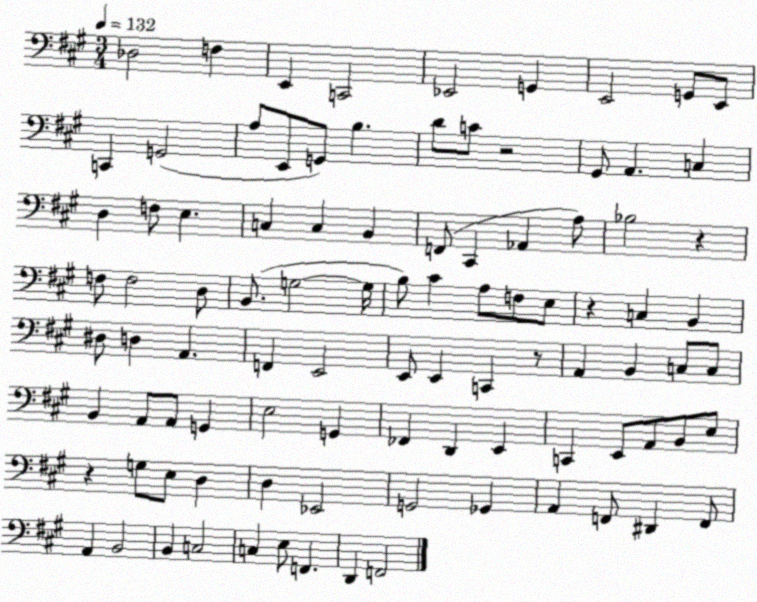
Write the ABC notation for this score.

X:1
T:
M:3/4
L:1/8
Q:1/4=132
K:A clef=bass
_D,4 =F,2 | E,,2 =C,,4 | _E,,4 =G,,2 | E,,4 =G,, E,, |
=C,,2 (=G,,4 | A, E,, =G,,) B,3 | D =C z4 | G,, A,,3 =C,2 |
D,2 =F, E,3 | =C,2 =C,2 B,,2 | (=F,, C,,2 _A,,2 =A,) | _B,4 z2 |
=F, =F,4 D, | (B,,3/2 =G,4- =G,/2 | B,) C2 A, =F, E, | z2 =C,2 B,,2 |
^D, =D,2 A,,3 | =F,,2 E,,4 | E,, E,,2 =C,,2 z | A,,2 B,,2 =C, =C, |
B,,2 A,, A,, =G,,2 | E,4 =G,,2 | _F,,2 D,,2 E,,2 | =C,,2 E,, A,, B,, E, |
z2 =G, E, D,2 | D,2 _E,,4 | =G,,4 _G,,2 | A,,2 =F,, ^D,,2 =F,, |
A,,2 B,,4 | B,,2 =C,4 | =C,2 E, =F,,3 | D,,2 =F,,4 |]